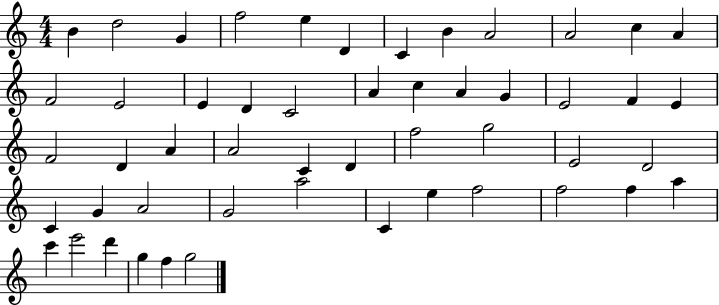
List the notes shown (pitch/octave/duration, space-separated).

B4/q D5/h G4/q F5/h E5/q D4/q C4/q B4/q A4/h A4/h C5/q A4/q F4/h E4/h E4/q D4/q C4/h A4/q C5/q A4/q G4/q E4/h F4/q E4/q F4/h D4/q A4/q A4/h C4/q D4/q F5/h G5/h E4/h D4/h C4/q G4/q A4/h G4/h A5/h C4/q E5/q F5/h F5/h F5/q A5/q C6/q E6/h D6/q G5/q F5/q G5/h